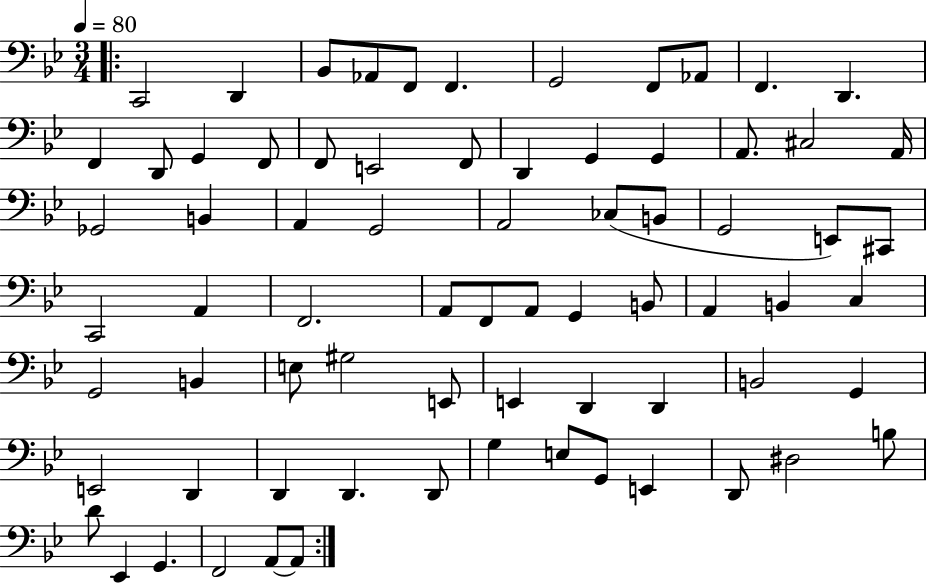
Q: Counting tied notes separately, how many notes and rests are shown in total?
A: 73